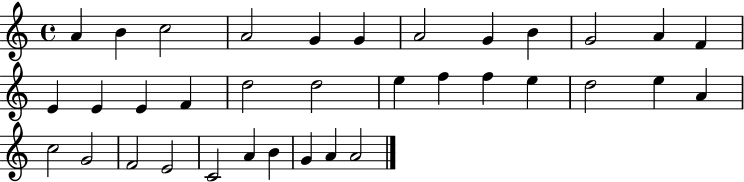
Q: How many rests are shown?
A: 0